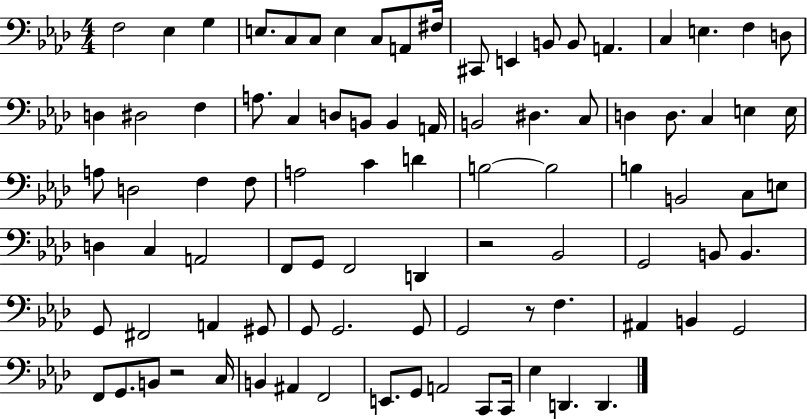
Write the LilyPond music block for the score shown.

{
  \clef bass
  \numericTimeSignature
  \time 4/4
  \key aes \major
  f2 ees4 g4 | e8. c8 c8 e4 c8 a,8 fis16 | cis,8 e,4 b,8 b,8 a,4. | c4 e4. f4 d8 | \break d4 dis2 f4 | a8. c4 d8 b,8 b,4 a,16 | b,2 dis4. c8 | d4 d8. c4 e4 e16 | \break a8 d2 f4 f8 | a2 c'4 d'4 | b2~ b2 | b4 b,2 c8 e8 | \break d4 c4 a,2 | f,8 g,8 f,2 d,4 | r2 bes,2 | g,2 b,8 b,4. | \break g,8 fis,2 a,4 gis,8 | g,8 g,2. g,8 | g,2 r8 f4. | ais,4 b,4 g,2 | \break f,8 g,8. b,8 r2 c16 | b,4 ais,4 f,2 | e,8. g,8 a,2 c,8 c,16 | ees4 d,4. d,4. | \break \bar "|."
}